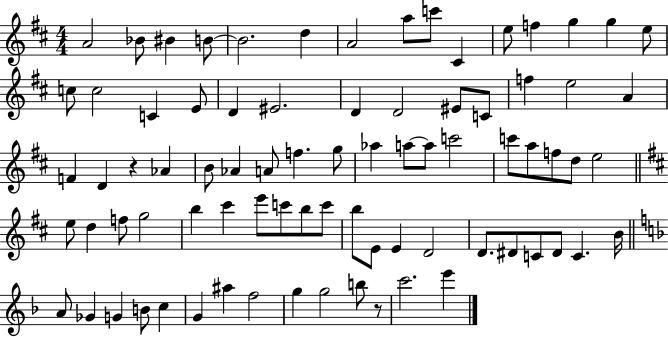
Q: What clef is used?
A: treble